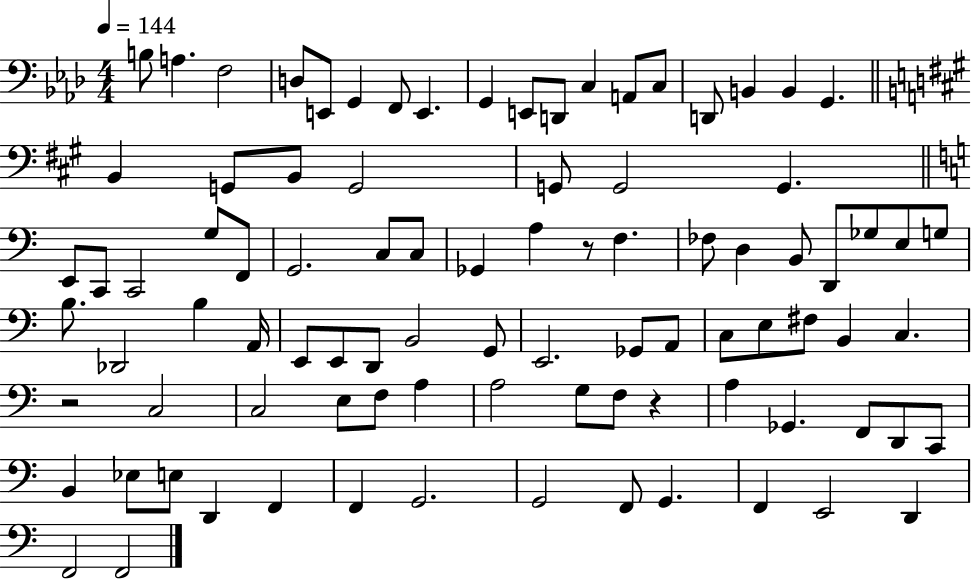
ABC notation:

X:1
T:
M:4/4
L:1/8
Q:1/4=144
K:Ab clef=bass
=B, =A,3 F,4 | =D, =E,, G,,2 F,, =E,,3 | G,,2 =E,, =D,, C,2 =A,, C, | =D,, =B,,2 =B,,2 G,,3 ||
K:A clef=bass
B,,2 =G,, B,, =G,,4 | =G,, =G,,4 =G,,3 ||
K:Am clef=bass
E,, C,, C,,4 G, F,, | G,,6 C, C, | _G,,2 A,2 z F,3 | _F, D,2 B,, D,, _G, E, =G, |
B,3/2 _D,,4 B,2 A,,/2 | E,, E,, D,, B,,4 G,, | E,,6 _G,, A,, | C, E, ^F, B,,2 C,3 |
z4 C,4 | C,4 E, F, A,2 | A,4 G, F, z2 | A,2 _G,,3 F,, D,, C,, |
B,,2 _E, =E, D,,2 F,,2 | F,,2 G,,6 | G,,4 F,, G,,3 | F,,2 E,,4 D,,2 |
F,,4 F,,4 |]